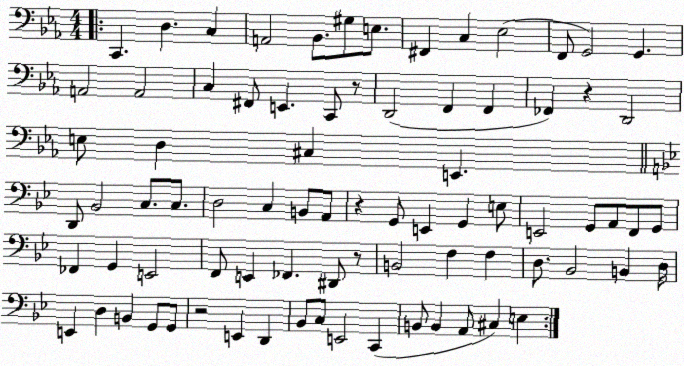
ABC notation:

X:1
T:
M:4/4
L:1/8
K:Eb clef=bass
|: C,,3 D,3 C,2 | =A,,4 B,,3/2 ^G, =E,3/2 | ^F,,2 C,2 (E,4 | F,, G,,4) G,,3 |
=A,,4 =A,,4 | C,2 ^F,, =E,,3 C,, z | (D,,4 F,,2 F,,2 | _F,,2) z2 D,,4 |
=E, D,2 ^C,2 =E,,3 ||
K:Gm clef=bass
D,, B,,4 C,3/2 C,3/2 | D,4 C,2 =B,, A,, | z2 G,, =E,,2 G,,2 =E, | =E,,4 G,, A,, F,, G,, |
_F,,2 G,,2 =E,,4 | F,, =E,,2 _F,,3 ^D,, z | =B,,4 F,2 F,2 | D,3/2 B,,4 =B,,2 D,/2 |
=E,,2 D,2 =B,,2 G,, G,, | z4 =E,,2 D,,2 | B,, C, =E,,4 (C,,2 | =B,, =B,,2 A,, ^C,2) =E,2 :|